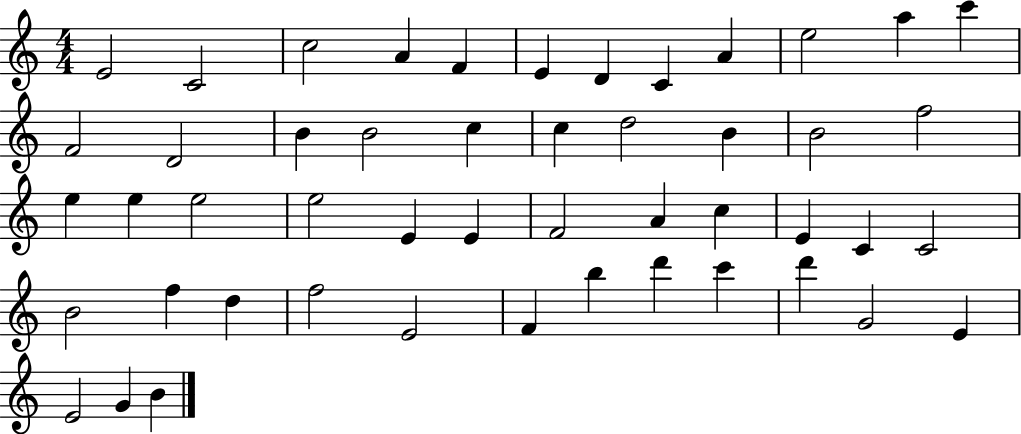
{
  \clef treble
  \numericTimeSignature
  \time 4/4
  \key c \major
  e'2 c'2 | c''2 a'4 f'4 | e'4 d'4 c'4 a'4 | e''2 a''4 c'''4 | \break f'2 d'2 | b'4 b'2 c''4 | c''4 d''2 b'4 | b'2 f''2 | \break e''4 e''4 e''2 | e''2 e'4 e'4 | f'2 a'4 c''4 | e'4 c'4 c'2 | \break b'2 f''4 d''4 | f''2 e'2 | f'4 b''4 d'''4 c'''4 | d'''4 g'2 e'4 | \break e'2 g'4 b'4 | \bar "|."
}